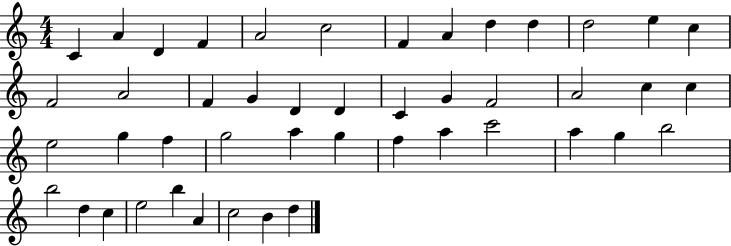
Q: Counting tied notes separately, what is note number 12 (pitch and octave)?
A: E5